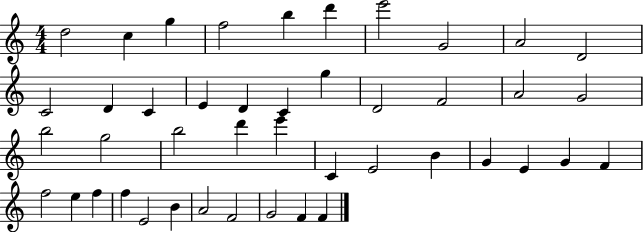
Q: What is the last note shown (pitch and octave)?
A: F4